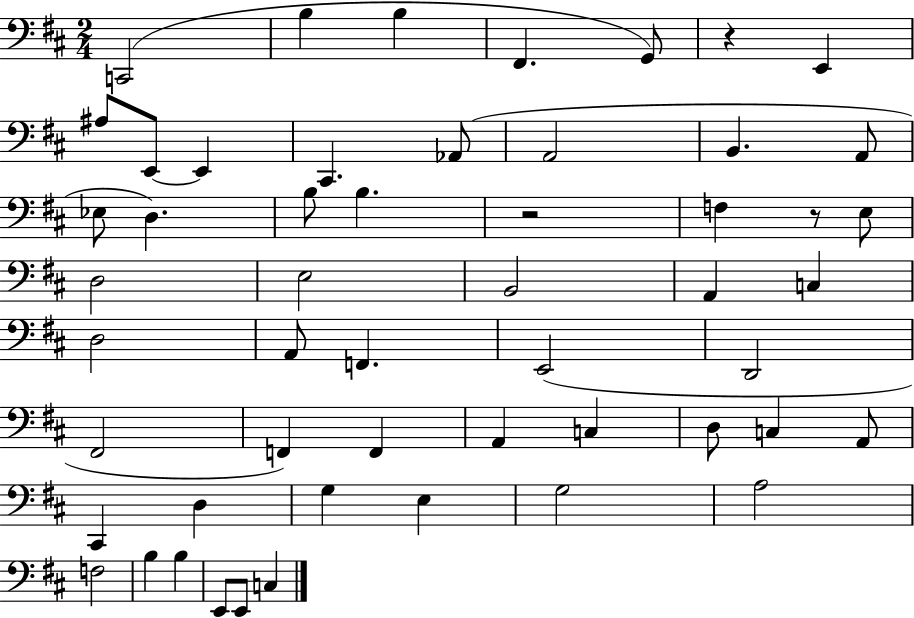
{
  \clef bass
  \numericTimeSignature
  \time 2/4
  \key d \major
  c,2( | b4 b4 | fis,4. g,8) | r4 e,4 | \break ais8 e,8~ e,4 | cis,4. aes,8( | a,2 | b,4. a,8 | \break ees8 d4.) | b8 b4. | r2 | f4 r8 e8 | \break d2 | e2 | b,2 | a,4 c4 | \break d2 | a,8 f,4. | e,2( | d,2 | \break fis,2 | f,4) f,4 | a,4 c4 | d8 c4 a,8 | \break cis,4 d4 | g4 e4 | g2 | a2 | \break f2 | b4 b4 | e,8 e,8 c4 | \bar "|."
}